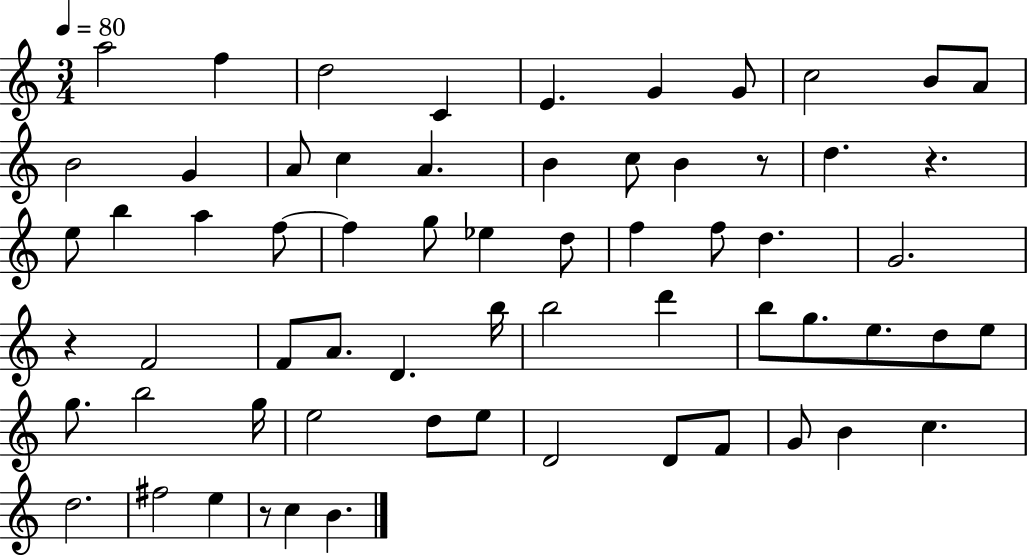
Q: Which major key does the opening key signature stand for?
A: C major